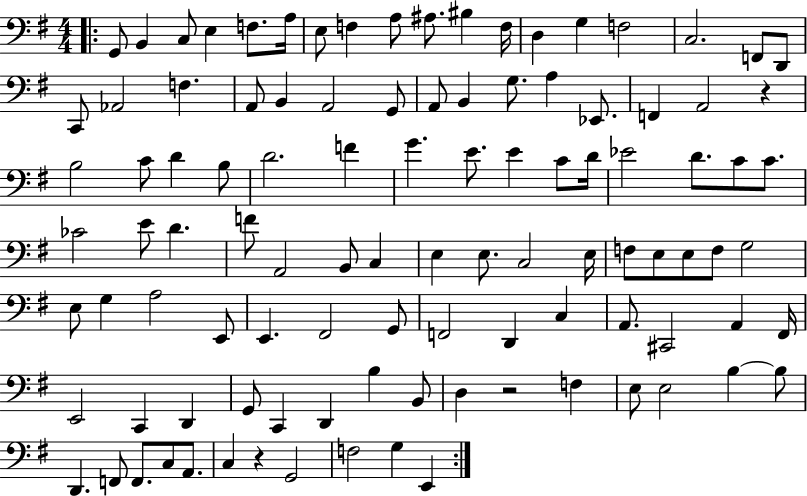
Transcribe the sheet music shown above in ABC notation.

X:1
T:
M:4/4
L:1/8
K:G clef=bass
|: G,, B,,2 C, E,2 =F,3/2 A,/2 | E, =F,2 A, ^A,3/2 ^B,2 =F,/2 | D,2 G,2 =F,4 | C,6 =F,, D,, |
C,, _A,,4 =F,3 | A,, B,,2 A,,4 G,, | A,, B,,2 G,3/2 A,2 _E,,3/2 | =F,,2 A,,4 z2 |
B,4 C D2 B, | D6 =F2 | G3 E3/2 E2 C D/2 | _E4 D3/2 C C3/2 |
_C4 E D3 | =F A,,4 B,, C,2 | E,2 E,3/2 C,4 E,/2 | =F, E, E, =F, G,4 |
E, G,2 A,4 E,, | E,,3 F,,4 G,, | =F,,4 D,,2 C,2 | A,,3/2 ^C,,4 A,,2 F,,/2 |
E,,4 C,,2 D,,2 | G,, C,,2 D,,2 B,2 B,, | D,2 z4 =F,2 | E, E,4 B,2- B, |
D,,3 =F,, =F,,3/2 C, A,,3/2 | C,2 z2 G,,4 | =F,4 G,2 E,,2 :|